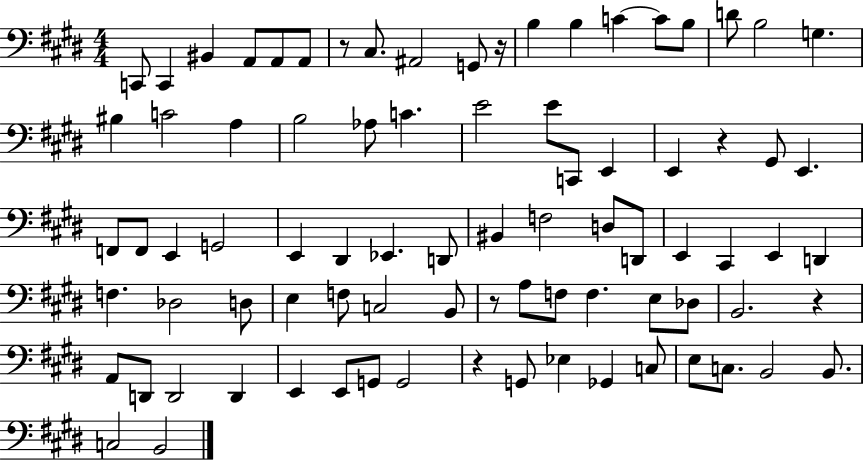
C2/e C2/q B#2/q A2/e A2/e A2/e R/e C#3/e. A#2/h G2/e R/s B3/q B3/q C4/q C4/e B3/e D4/e B3/h G3/q. B#3/q C4/h A3/q B3/h Ab3/e C4/q. E4/h E4/e C2/e E2/q E2/q R/q G#2/e E2/q. F2/e F2/e E2/q G2/h E2/q D#2/q Eb2/q. D2/e B#2/q F3/h D3/e D2/e E2/q C#2/q E2/q D2/q F3/q. Db3/h D3/e E3/q F3/e C3/h B2/e R/e A3/e F3/e F3/q. E3/e Db3/e B2/h. R/q A2/e D2/e D2/h D2/q E2/q E2/e G2/e G2/h R/q G2/e Eb3/q Gb2/q C3/e E3/e C3/e. B2/h B2/e. C3/h B2/h